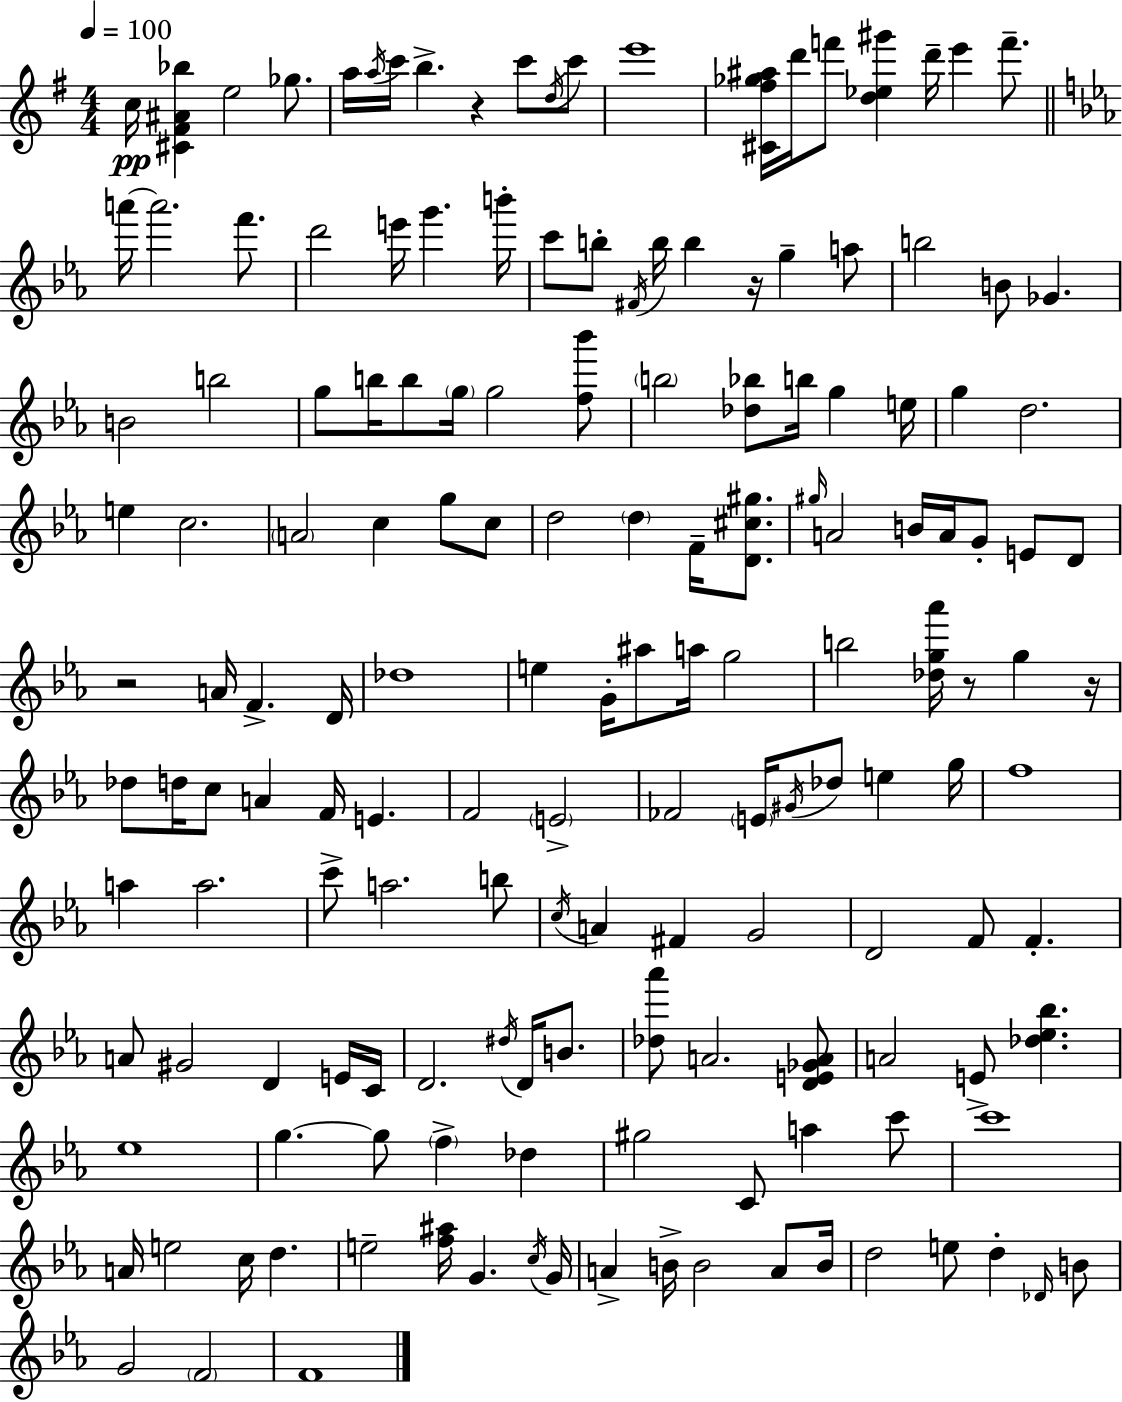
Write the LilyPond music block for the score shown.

{
  \clef treble
  \numericTimeSignature
  \time 4/4
  \key g \major
  \tempo 4 = 100
  c''16\pp <cis' fis' ais' bes''>4 e''2 ges''8. | a''16 \acciaccatura { a''16 } c'''16 b''4.-> r4 c'''8 \acciaccatura { d''16 } c'''8 | e'''1 | <cis' fis'' ges'' ais''>16 d'''16 f'''8 <d'' ees'' gis'''>4 d'''16-- e'''4 f'''8.-- | \break \bar "||" \break \key c \minor a'''16~ a'''2. f'''8. | d'''2 e'''16 g'''4. b'''16-. | c'''8 b''8-. \acciaccatura { fis'16 } b''16 b''4 r16 g''4-- a''8 | b''2 b'8 ges'4. | \break b'2 b''2 | g''8 b''16 b''8 \parenthesize g''16 g''2 <f'' bes'''>8 | \parenthesize b''2 <des'' bes''>8 b''16 g''4 e''16 | g''4 d''2. | \break e''4 c''2. | \parenthesize a'2 c''4 g''8 c''8 | d''2 \parenthesize d''4 f'16-- <d' cis'' gis''>8. | \grace { gis''16 } a'2 b'16 a'16 g'8-. e'8 d'8 | \break r2 a'16 f'4.-> d'16 | des''1 | e''4 g'16-. ais''8 a''16 g''2 | b''2 <des'' g'' aes'''>16 r8 g''4 r16 | \break des''8 d''16 c''8 a'4 f'16 e'4. | f'2 \parenthesize e'2-> | fes'2 \parenthesize e'16 \acciaccatura { gis'16 } des''8 e''4 g''16 | f''1 | \break a''4 a''2. | c'''8-> a''2. b''8 | \acciaccatura { c''16 } a'4 fis'4 g'2 | d'2 f'8 f'4.-. | \break a'8 gis'2 d'4 e'16 c'16 | d'2. \acciaccatura { dis''16 } d'16 b'8. | <des'' aes'''>8 a'2. <d' e' ges' a'>8 | a'2 e'8-> <des'' ees'' bes''>4. | \break ees''1 | g''4.~ g''8 \parenthesize f''4-> des''4 | gis''2 c'8 a''4 c'''8 | c'''1 | \break a'16 e''2 c''16 d''4. | e''2-- <f'' ais''>16 g'4. \acciaccatura { c''16 } g'16 | a'4-> b'16-> b'2 a'8 b'16 | d''2 e''8 d''4-. \grace { des'16 } b'8 | \break g'2 \parenthesize f'2 | f'1 | \bar "|."
}